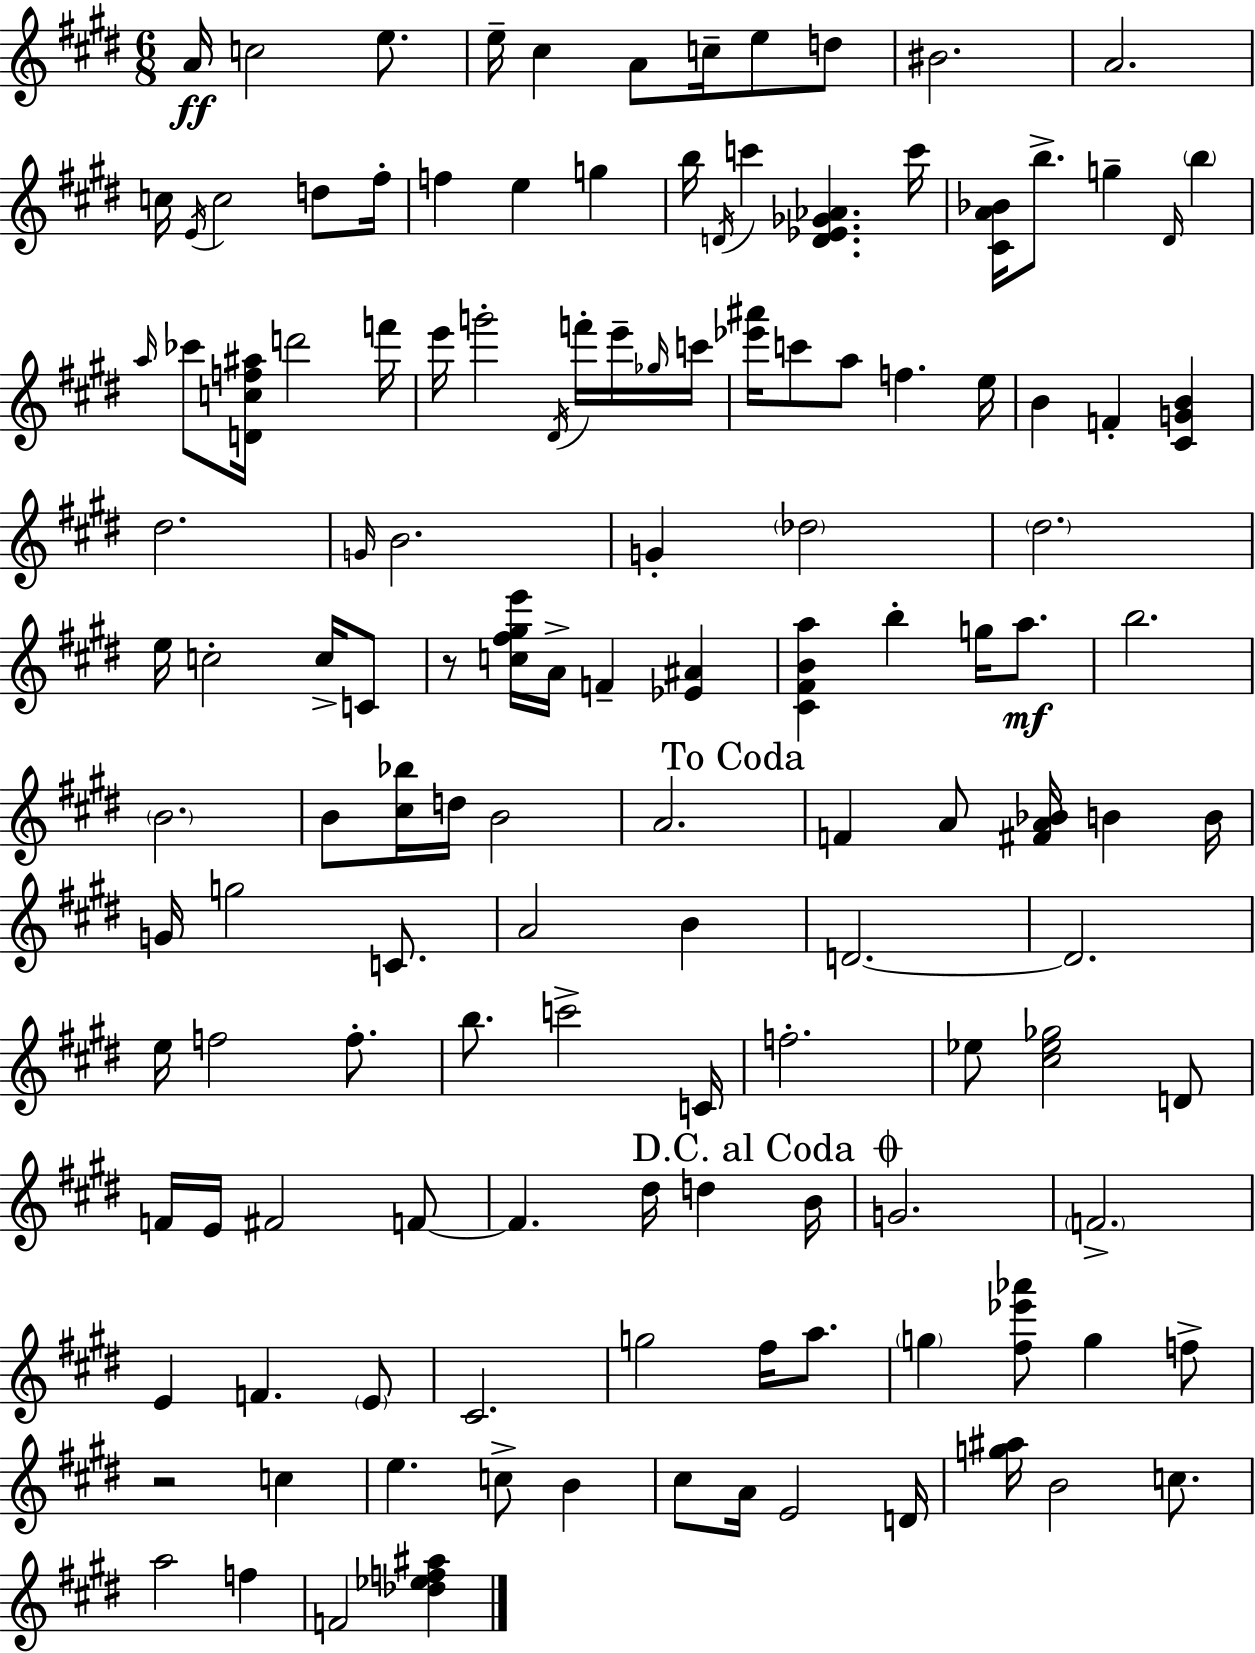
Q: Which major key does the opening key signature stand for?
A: E major